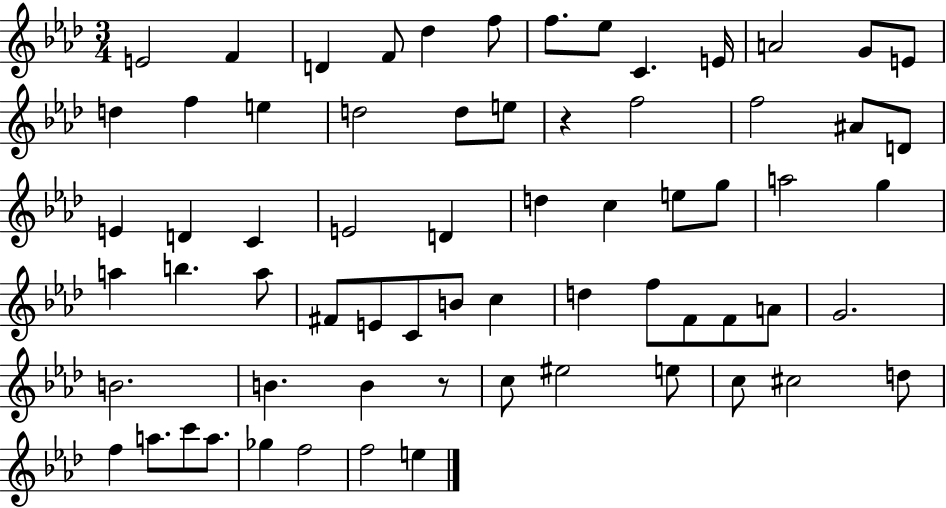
{
  \clef treble
  \numericTimeSignature
  \time 3/4
  \key aes \major
  e'2 f'4 | d'4 f'8 des''4 f''8 | f''8. ees''8 c'4. e'16 | a'2 g'8 e'8 | \break d''4 f''4 e''4 | d''2 d''8 e''8 | r4 f''2 | f''2 ais'8 d'8 | \break e'4 d'4 c'4 | e'2 d'4 | d''4 c''4 e''8 g''8 | a''2 g''4 | \break a''4 b''4. a''8 | fis'8 e'8 c'8 b'8 c''4 | d''4 f''8 f'8 f'8 a'8 | g'2. | \break b'2. | b'4. b'4 r8 | c''8 eis''2 e''8 | c''8 cis''2 d''8 | \break f''4 a''8. c'''8 a''8. | ges''4 f''2 | f''2 e''4 | \bar "|."
}